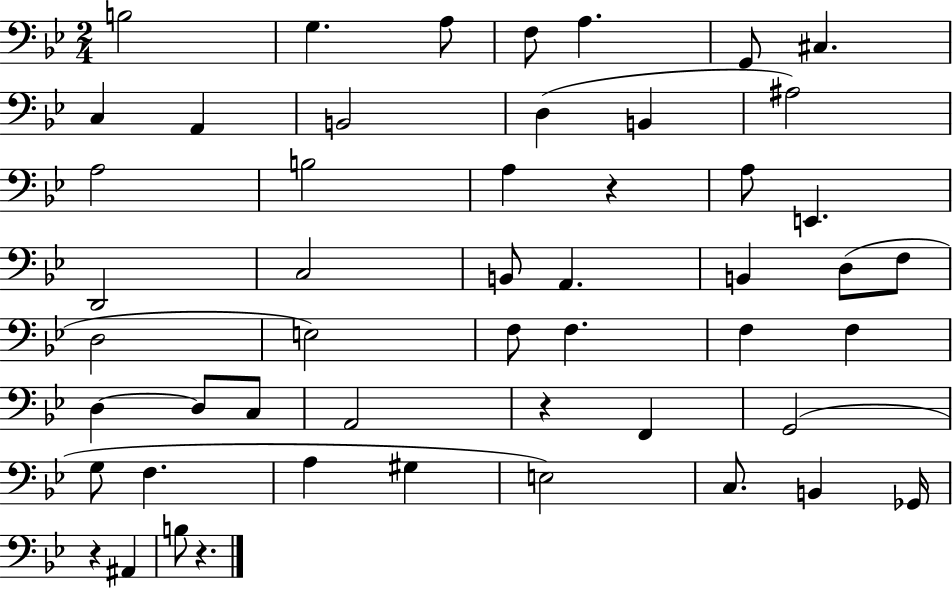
X:1
T:
M:2/4
L:1/8
K:Bb clef=bass
=B,4 | G,3 A, | F, A,3 | G,, ^C,3 |
C,2 A,,2 | =B,,4 | (D,2 =B,,2 | ^A,4) |
A,4 | =B,4 | A,2 z2 | A, =E,,3 |
D,,4 | C,4 | =B,, A,,3 | =B,,2 (D, F, |
D,4 | =E,4) | F, F,3 | F,2 F,2 |
D,2- D, C, | A,,4 | z2 F,,2 | (G,,4 |
G, F,3 | A,2 ^G,2 | =E,4) | C,3/2 =B,,2 _G,,/2 |
z2 ^A,,2 | =B, z3 |]